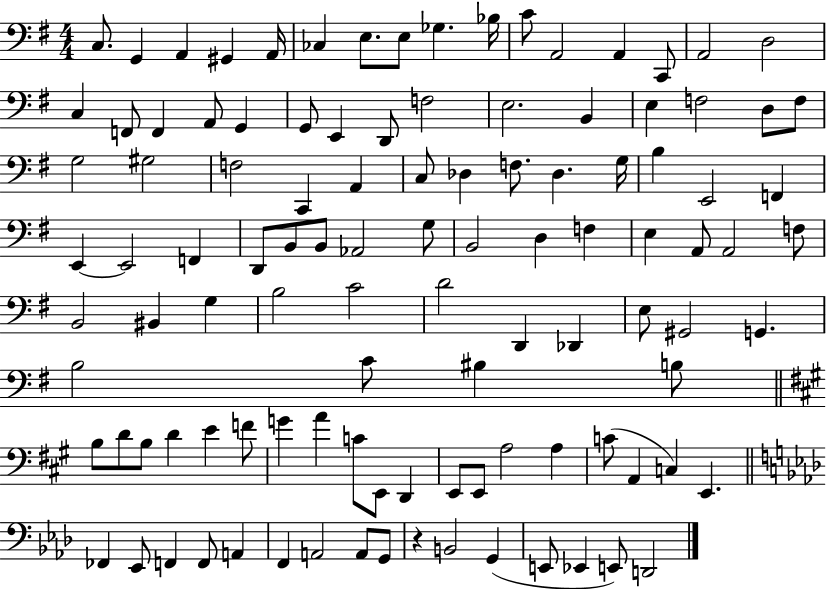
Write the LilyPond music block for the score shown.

{
  \clef bass
  \numericTimeSignature
  \time 4/4
  \key g \major
  c8. g,4 a,4 gis,4 a,16 | ces4 e8. e8 ges4. bes16 | c'8 a,2 a,4 c,8 | a,2 d2 | \break c4 f,8 f,4 a,8 g,4 | g,8 e,4 d,8 f2 | e2. b,4 | e4 f2 d8 f8 | \break g2 gis2 | f2 c,4 a,4 | c8 des4 f8. des4. g16 | b4 e,2 f,4 | \break e,4~ e,2 f,4 | d,8 b,8 b,8 aes,2 g8 | b,2 d4 f4 | e4 a,8 a,2 f8 | \break b,2 bis,4 g4 | b2 c'2 | d'2 d,4 des,4 | e8 gis,2 g,4. | \break b2 c'8 bis4 b8 | \bar "||" \break \key a \major b8 d'8 b8 d'4 e'4 f'8 | g'4 a'4 c'8 e,8 d,4 | e,8 e,8 a2 a4 | c'8( a,4 c4) e,4. | \break \bar "||" \break \key f \minor fes,4 ees,8 f,4 f,8 a,4 | f,4 a,2 a,8 g,8 | r4 b,2 g,4( | e,8 ees,4 e,8) d,2 | \break \bar "|."
}